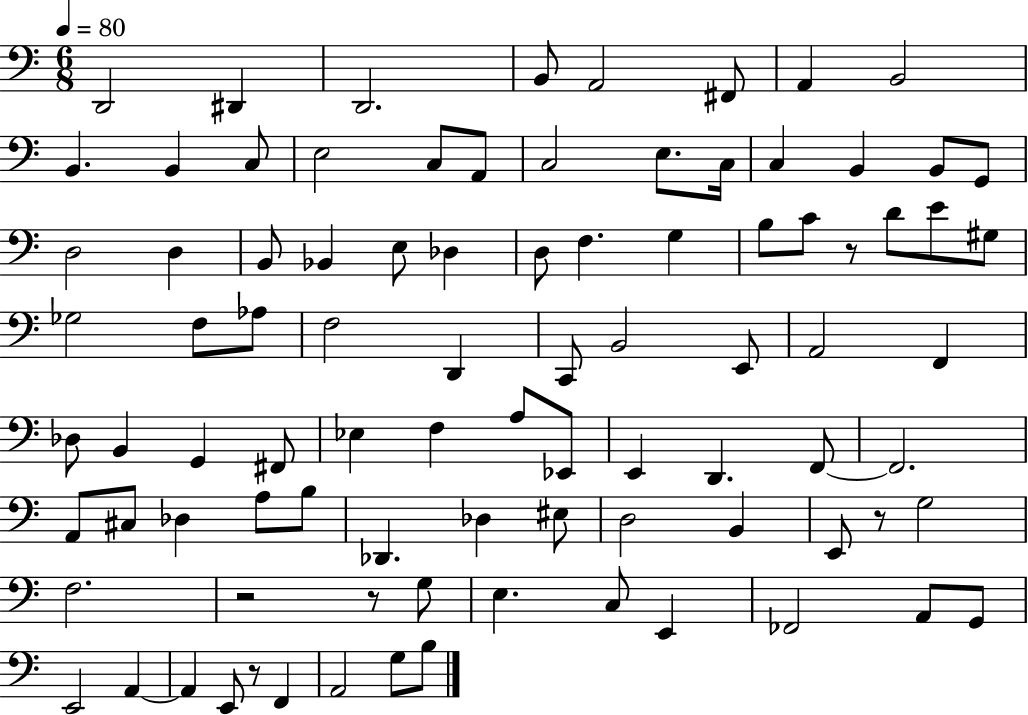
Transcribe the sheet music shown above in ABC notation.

X:1
T:
M:6/8
L:1/8
Q:1/4=80
K:C clef=bass
D,,4 ^D,,2 | D,,6 | B,, A,,4 ^F,, | A,,2 B,,4 |
B,,3 B,,2 C, | E,4 C, A,, | C,4 E,3/2 C,/2 | C,2 B,,2 B,, G,, |
D,4 D,2 | B,, _B,,2 E, _D,2 | D, F,3 G,2 | B, C z D E ^G, |
_G,4 F, _A, | F,4 D,,2 | C,, B,,4 E,, | A,,4 F,,2 |
_D, B,,2 G,,2 ^F,, | _E,2 F,2 A, _E,, | E,,2 D,,3 F,,- | F,,6 |
A,, ^C, _D,2 A, B, | _D,,3 _D,2 ^E, | D,4 B,,2 | E,, z G,4 |
F,6 | z4 z G, | E,3 C, E,,2 | _F,,4 A,, G,, |
E,,4 A,,2- | A,,2 E,, z F,,2 | A,,4 G, B, |]